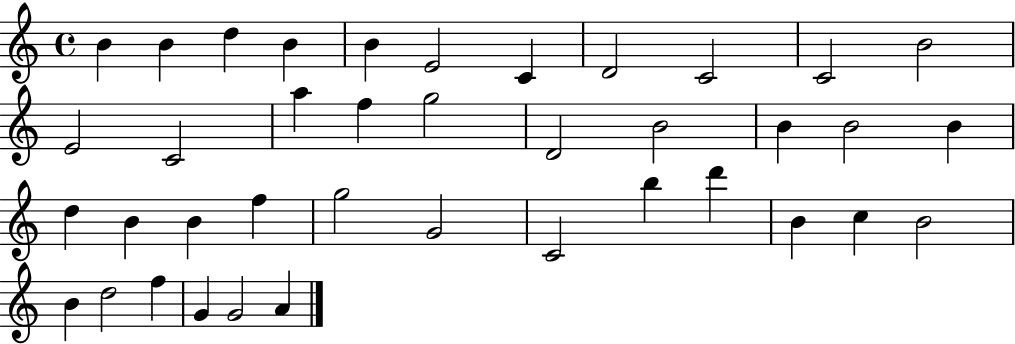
B4/q B4/q D5/q B4/q B4/q E4/h C4/q D4/h C4/h C4/h B4/h E4/h C4/h A5/q F5/q G5/h D4/h B4/h B4/q B4/h B4/q D5/q B4/q B4/q F5/q G5/h G4/h C4/h B5/q D6/q B4/q C5/q B4/h B4/q D5/h F5/q G4/q G4/h A4/q